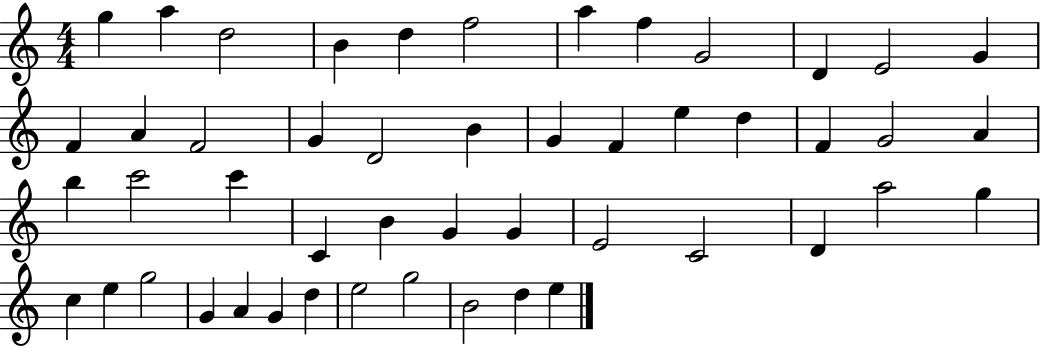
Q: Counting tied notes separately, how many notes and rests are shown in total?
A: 49